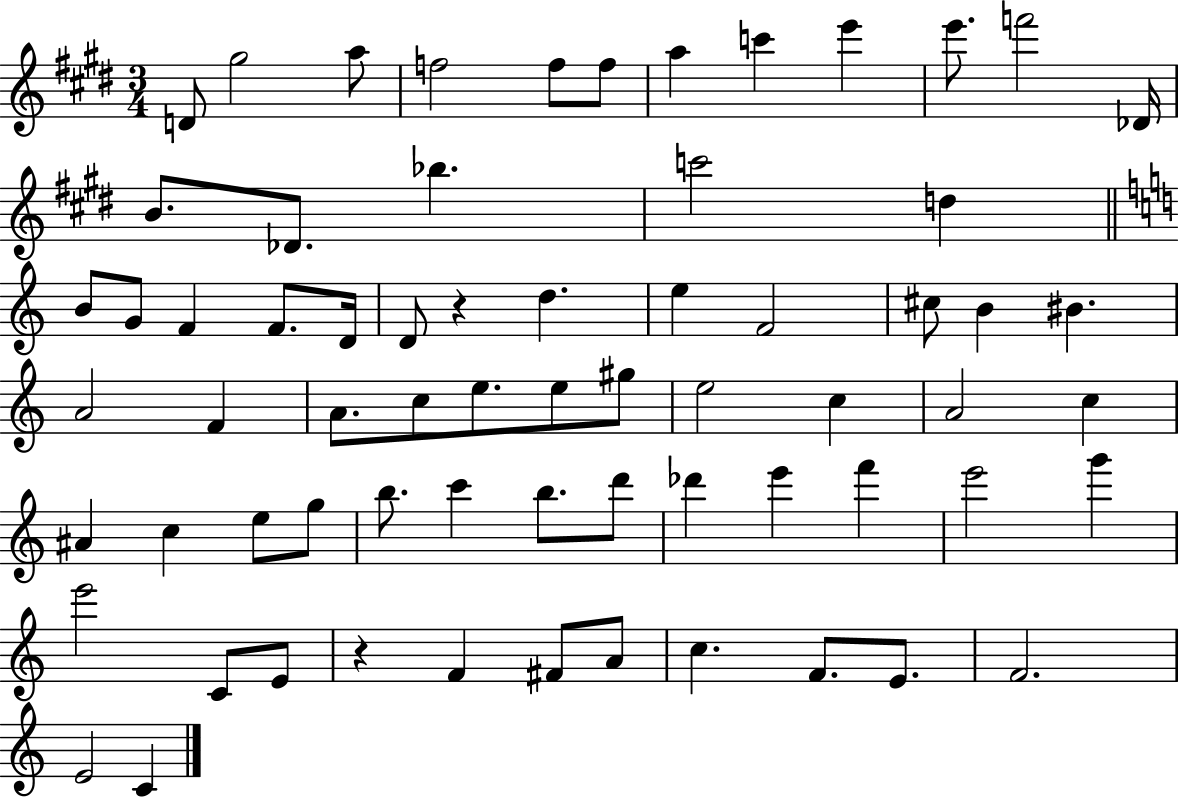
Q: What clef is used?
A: treble